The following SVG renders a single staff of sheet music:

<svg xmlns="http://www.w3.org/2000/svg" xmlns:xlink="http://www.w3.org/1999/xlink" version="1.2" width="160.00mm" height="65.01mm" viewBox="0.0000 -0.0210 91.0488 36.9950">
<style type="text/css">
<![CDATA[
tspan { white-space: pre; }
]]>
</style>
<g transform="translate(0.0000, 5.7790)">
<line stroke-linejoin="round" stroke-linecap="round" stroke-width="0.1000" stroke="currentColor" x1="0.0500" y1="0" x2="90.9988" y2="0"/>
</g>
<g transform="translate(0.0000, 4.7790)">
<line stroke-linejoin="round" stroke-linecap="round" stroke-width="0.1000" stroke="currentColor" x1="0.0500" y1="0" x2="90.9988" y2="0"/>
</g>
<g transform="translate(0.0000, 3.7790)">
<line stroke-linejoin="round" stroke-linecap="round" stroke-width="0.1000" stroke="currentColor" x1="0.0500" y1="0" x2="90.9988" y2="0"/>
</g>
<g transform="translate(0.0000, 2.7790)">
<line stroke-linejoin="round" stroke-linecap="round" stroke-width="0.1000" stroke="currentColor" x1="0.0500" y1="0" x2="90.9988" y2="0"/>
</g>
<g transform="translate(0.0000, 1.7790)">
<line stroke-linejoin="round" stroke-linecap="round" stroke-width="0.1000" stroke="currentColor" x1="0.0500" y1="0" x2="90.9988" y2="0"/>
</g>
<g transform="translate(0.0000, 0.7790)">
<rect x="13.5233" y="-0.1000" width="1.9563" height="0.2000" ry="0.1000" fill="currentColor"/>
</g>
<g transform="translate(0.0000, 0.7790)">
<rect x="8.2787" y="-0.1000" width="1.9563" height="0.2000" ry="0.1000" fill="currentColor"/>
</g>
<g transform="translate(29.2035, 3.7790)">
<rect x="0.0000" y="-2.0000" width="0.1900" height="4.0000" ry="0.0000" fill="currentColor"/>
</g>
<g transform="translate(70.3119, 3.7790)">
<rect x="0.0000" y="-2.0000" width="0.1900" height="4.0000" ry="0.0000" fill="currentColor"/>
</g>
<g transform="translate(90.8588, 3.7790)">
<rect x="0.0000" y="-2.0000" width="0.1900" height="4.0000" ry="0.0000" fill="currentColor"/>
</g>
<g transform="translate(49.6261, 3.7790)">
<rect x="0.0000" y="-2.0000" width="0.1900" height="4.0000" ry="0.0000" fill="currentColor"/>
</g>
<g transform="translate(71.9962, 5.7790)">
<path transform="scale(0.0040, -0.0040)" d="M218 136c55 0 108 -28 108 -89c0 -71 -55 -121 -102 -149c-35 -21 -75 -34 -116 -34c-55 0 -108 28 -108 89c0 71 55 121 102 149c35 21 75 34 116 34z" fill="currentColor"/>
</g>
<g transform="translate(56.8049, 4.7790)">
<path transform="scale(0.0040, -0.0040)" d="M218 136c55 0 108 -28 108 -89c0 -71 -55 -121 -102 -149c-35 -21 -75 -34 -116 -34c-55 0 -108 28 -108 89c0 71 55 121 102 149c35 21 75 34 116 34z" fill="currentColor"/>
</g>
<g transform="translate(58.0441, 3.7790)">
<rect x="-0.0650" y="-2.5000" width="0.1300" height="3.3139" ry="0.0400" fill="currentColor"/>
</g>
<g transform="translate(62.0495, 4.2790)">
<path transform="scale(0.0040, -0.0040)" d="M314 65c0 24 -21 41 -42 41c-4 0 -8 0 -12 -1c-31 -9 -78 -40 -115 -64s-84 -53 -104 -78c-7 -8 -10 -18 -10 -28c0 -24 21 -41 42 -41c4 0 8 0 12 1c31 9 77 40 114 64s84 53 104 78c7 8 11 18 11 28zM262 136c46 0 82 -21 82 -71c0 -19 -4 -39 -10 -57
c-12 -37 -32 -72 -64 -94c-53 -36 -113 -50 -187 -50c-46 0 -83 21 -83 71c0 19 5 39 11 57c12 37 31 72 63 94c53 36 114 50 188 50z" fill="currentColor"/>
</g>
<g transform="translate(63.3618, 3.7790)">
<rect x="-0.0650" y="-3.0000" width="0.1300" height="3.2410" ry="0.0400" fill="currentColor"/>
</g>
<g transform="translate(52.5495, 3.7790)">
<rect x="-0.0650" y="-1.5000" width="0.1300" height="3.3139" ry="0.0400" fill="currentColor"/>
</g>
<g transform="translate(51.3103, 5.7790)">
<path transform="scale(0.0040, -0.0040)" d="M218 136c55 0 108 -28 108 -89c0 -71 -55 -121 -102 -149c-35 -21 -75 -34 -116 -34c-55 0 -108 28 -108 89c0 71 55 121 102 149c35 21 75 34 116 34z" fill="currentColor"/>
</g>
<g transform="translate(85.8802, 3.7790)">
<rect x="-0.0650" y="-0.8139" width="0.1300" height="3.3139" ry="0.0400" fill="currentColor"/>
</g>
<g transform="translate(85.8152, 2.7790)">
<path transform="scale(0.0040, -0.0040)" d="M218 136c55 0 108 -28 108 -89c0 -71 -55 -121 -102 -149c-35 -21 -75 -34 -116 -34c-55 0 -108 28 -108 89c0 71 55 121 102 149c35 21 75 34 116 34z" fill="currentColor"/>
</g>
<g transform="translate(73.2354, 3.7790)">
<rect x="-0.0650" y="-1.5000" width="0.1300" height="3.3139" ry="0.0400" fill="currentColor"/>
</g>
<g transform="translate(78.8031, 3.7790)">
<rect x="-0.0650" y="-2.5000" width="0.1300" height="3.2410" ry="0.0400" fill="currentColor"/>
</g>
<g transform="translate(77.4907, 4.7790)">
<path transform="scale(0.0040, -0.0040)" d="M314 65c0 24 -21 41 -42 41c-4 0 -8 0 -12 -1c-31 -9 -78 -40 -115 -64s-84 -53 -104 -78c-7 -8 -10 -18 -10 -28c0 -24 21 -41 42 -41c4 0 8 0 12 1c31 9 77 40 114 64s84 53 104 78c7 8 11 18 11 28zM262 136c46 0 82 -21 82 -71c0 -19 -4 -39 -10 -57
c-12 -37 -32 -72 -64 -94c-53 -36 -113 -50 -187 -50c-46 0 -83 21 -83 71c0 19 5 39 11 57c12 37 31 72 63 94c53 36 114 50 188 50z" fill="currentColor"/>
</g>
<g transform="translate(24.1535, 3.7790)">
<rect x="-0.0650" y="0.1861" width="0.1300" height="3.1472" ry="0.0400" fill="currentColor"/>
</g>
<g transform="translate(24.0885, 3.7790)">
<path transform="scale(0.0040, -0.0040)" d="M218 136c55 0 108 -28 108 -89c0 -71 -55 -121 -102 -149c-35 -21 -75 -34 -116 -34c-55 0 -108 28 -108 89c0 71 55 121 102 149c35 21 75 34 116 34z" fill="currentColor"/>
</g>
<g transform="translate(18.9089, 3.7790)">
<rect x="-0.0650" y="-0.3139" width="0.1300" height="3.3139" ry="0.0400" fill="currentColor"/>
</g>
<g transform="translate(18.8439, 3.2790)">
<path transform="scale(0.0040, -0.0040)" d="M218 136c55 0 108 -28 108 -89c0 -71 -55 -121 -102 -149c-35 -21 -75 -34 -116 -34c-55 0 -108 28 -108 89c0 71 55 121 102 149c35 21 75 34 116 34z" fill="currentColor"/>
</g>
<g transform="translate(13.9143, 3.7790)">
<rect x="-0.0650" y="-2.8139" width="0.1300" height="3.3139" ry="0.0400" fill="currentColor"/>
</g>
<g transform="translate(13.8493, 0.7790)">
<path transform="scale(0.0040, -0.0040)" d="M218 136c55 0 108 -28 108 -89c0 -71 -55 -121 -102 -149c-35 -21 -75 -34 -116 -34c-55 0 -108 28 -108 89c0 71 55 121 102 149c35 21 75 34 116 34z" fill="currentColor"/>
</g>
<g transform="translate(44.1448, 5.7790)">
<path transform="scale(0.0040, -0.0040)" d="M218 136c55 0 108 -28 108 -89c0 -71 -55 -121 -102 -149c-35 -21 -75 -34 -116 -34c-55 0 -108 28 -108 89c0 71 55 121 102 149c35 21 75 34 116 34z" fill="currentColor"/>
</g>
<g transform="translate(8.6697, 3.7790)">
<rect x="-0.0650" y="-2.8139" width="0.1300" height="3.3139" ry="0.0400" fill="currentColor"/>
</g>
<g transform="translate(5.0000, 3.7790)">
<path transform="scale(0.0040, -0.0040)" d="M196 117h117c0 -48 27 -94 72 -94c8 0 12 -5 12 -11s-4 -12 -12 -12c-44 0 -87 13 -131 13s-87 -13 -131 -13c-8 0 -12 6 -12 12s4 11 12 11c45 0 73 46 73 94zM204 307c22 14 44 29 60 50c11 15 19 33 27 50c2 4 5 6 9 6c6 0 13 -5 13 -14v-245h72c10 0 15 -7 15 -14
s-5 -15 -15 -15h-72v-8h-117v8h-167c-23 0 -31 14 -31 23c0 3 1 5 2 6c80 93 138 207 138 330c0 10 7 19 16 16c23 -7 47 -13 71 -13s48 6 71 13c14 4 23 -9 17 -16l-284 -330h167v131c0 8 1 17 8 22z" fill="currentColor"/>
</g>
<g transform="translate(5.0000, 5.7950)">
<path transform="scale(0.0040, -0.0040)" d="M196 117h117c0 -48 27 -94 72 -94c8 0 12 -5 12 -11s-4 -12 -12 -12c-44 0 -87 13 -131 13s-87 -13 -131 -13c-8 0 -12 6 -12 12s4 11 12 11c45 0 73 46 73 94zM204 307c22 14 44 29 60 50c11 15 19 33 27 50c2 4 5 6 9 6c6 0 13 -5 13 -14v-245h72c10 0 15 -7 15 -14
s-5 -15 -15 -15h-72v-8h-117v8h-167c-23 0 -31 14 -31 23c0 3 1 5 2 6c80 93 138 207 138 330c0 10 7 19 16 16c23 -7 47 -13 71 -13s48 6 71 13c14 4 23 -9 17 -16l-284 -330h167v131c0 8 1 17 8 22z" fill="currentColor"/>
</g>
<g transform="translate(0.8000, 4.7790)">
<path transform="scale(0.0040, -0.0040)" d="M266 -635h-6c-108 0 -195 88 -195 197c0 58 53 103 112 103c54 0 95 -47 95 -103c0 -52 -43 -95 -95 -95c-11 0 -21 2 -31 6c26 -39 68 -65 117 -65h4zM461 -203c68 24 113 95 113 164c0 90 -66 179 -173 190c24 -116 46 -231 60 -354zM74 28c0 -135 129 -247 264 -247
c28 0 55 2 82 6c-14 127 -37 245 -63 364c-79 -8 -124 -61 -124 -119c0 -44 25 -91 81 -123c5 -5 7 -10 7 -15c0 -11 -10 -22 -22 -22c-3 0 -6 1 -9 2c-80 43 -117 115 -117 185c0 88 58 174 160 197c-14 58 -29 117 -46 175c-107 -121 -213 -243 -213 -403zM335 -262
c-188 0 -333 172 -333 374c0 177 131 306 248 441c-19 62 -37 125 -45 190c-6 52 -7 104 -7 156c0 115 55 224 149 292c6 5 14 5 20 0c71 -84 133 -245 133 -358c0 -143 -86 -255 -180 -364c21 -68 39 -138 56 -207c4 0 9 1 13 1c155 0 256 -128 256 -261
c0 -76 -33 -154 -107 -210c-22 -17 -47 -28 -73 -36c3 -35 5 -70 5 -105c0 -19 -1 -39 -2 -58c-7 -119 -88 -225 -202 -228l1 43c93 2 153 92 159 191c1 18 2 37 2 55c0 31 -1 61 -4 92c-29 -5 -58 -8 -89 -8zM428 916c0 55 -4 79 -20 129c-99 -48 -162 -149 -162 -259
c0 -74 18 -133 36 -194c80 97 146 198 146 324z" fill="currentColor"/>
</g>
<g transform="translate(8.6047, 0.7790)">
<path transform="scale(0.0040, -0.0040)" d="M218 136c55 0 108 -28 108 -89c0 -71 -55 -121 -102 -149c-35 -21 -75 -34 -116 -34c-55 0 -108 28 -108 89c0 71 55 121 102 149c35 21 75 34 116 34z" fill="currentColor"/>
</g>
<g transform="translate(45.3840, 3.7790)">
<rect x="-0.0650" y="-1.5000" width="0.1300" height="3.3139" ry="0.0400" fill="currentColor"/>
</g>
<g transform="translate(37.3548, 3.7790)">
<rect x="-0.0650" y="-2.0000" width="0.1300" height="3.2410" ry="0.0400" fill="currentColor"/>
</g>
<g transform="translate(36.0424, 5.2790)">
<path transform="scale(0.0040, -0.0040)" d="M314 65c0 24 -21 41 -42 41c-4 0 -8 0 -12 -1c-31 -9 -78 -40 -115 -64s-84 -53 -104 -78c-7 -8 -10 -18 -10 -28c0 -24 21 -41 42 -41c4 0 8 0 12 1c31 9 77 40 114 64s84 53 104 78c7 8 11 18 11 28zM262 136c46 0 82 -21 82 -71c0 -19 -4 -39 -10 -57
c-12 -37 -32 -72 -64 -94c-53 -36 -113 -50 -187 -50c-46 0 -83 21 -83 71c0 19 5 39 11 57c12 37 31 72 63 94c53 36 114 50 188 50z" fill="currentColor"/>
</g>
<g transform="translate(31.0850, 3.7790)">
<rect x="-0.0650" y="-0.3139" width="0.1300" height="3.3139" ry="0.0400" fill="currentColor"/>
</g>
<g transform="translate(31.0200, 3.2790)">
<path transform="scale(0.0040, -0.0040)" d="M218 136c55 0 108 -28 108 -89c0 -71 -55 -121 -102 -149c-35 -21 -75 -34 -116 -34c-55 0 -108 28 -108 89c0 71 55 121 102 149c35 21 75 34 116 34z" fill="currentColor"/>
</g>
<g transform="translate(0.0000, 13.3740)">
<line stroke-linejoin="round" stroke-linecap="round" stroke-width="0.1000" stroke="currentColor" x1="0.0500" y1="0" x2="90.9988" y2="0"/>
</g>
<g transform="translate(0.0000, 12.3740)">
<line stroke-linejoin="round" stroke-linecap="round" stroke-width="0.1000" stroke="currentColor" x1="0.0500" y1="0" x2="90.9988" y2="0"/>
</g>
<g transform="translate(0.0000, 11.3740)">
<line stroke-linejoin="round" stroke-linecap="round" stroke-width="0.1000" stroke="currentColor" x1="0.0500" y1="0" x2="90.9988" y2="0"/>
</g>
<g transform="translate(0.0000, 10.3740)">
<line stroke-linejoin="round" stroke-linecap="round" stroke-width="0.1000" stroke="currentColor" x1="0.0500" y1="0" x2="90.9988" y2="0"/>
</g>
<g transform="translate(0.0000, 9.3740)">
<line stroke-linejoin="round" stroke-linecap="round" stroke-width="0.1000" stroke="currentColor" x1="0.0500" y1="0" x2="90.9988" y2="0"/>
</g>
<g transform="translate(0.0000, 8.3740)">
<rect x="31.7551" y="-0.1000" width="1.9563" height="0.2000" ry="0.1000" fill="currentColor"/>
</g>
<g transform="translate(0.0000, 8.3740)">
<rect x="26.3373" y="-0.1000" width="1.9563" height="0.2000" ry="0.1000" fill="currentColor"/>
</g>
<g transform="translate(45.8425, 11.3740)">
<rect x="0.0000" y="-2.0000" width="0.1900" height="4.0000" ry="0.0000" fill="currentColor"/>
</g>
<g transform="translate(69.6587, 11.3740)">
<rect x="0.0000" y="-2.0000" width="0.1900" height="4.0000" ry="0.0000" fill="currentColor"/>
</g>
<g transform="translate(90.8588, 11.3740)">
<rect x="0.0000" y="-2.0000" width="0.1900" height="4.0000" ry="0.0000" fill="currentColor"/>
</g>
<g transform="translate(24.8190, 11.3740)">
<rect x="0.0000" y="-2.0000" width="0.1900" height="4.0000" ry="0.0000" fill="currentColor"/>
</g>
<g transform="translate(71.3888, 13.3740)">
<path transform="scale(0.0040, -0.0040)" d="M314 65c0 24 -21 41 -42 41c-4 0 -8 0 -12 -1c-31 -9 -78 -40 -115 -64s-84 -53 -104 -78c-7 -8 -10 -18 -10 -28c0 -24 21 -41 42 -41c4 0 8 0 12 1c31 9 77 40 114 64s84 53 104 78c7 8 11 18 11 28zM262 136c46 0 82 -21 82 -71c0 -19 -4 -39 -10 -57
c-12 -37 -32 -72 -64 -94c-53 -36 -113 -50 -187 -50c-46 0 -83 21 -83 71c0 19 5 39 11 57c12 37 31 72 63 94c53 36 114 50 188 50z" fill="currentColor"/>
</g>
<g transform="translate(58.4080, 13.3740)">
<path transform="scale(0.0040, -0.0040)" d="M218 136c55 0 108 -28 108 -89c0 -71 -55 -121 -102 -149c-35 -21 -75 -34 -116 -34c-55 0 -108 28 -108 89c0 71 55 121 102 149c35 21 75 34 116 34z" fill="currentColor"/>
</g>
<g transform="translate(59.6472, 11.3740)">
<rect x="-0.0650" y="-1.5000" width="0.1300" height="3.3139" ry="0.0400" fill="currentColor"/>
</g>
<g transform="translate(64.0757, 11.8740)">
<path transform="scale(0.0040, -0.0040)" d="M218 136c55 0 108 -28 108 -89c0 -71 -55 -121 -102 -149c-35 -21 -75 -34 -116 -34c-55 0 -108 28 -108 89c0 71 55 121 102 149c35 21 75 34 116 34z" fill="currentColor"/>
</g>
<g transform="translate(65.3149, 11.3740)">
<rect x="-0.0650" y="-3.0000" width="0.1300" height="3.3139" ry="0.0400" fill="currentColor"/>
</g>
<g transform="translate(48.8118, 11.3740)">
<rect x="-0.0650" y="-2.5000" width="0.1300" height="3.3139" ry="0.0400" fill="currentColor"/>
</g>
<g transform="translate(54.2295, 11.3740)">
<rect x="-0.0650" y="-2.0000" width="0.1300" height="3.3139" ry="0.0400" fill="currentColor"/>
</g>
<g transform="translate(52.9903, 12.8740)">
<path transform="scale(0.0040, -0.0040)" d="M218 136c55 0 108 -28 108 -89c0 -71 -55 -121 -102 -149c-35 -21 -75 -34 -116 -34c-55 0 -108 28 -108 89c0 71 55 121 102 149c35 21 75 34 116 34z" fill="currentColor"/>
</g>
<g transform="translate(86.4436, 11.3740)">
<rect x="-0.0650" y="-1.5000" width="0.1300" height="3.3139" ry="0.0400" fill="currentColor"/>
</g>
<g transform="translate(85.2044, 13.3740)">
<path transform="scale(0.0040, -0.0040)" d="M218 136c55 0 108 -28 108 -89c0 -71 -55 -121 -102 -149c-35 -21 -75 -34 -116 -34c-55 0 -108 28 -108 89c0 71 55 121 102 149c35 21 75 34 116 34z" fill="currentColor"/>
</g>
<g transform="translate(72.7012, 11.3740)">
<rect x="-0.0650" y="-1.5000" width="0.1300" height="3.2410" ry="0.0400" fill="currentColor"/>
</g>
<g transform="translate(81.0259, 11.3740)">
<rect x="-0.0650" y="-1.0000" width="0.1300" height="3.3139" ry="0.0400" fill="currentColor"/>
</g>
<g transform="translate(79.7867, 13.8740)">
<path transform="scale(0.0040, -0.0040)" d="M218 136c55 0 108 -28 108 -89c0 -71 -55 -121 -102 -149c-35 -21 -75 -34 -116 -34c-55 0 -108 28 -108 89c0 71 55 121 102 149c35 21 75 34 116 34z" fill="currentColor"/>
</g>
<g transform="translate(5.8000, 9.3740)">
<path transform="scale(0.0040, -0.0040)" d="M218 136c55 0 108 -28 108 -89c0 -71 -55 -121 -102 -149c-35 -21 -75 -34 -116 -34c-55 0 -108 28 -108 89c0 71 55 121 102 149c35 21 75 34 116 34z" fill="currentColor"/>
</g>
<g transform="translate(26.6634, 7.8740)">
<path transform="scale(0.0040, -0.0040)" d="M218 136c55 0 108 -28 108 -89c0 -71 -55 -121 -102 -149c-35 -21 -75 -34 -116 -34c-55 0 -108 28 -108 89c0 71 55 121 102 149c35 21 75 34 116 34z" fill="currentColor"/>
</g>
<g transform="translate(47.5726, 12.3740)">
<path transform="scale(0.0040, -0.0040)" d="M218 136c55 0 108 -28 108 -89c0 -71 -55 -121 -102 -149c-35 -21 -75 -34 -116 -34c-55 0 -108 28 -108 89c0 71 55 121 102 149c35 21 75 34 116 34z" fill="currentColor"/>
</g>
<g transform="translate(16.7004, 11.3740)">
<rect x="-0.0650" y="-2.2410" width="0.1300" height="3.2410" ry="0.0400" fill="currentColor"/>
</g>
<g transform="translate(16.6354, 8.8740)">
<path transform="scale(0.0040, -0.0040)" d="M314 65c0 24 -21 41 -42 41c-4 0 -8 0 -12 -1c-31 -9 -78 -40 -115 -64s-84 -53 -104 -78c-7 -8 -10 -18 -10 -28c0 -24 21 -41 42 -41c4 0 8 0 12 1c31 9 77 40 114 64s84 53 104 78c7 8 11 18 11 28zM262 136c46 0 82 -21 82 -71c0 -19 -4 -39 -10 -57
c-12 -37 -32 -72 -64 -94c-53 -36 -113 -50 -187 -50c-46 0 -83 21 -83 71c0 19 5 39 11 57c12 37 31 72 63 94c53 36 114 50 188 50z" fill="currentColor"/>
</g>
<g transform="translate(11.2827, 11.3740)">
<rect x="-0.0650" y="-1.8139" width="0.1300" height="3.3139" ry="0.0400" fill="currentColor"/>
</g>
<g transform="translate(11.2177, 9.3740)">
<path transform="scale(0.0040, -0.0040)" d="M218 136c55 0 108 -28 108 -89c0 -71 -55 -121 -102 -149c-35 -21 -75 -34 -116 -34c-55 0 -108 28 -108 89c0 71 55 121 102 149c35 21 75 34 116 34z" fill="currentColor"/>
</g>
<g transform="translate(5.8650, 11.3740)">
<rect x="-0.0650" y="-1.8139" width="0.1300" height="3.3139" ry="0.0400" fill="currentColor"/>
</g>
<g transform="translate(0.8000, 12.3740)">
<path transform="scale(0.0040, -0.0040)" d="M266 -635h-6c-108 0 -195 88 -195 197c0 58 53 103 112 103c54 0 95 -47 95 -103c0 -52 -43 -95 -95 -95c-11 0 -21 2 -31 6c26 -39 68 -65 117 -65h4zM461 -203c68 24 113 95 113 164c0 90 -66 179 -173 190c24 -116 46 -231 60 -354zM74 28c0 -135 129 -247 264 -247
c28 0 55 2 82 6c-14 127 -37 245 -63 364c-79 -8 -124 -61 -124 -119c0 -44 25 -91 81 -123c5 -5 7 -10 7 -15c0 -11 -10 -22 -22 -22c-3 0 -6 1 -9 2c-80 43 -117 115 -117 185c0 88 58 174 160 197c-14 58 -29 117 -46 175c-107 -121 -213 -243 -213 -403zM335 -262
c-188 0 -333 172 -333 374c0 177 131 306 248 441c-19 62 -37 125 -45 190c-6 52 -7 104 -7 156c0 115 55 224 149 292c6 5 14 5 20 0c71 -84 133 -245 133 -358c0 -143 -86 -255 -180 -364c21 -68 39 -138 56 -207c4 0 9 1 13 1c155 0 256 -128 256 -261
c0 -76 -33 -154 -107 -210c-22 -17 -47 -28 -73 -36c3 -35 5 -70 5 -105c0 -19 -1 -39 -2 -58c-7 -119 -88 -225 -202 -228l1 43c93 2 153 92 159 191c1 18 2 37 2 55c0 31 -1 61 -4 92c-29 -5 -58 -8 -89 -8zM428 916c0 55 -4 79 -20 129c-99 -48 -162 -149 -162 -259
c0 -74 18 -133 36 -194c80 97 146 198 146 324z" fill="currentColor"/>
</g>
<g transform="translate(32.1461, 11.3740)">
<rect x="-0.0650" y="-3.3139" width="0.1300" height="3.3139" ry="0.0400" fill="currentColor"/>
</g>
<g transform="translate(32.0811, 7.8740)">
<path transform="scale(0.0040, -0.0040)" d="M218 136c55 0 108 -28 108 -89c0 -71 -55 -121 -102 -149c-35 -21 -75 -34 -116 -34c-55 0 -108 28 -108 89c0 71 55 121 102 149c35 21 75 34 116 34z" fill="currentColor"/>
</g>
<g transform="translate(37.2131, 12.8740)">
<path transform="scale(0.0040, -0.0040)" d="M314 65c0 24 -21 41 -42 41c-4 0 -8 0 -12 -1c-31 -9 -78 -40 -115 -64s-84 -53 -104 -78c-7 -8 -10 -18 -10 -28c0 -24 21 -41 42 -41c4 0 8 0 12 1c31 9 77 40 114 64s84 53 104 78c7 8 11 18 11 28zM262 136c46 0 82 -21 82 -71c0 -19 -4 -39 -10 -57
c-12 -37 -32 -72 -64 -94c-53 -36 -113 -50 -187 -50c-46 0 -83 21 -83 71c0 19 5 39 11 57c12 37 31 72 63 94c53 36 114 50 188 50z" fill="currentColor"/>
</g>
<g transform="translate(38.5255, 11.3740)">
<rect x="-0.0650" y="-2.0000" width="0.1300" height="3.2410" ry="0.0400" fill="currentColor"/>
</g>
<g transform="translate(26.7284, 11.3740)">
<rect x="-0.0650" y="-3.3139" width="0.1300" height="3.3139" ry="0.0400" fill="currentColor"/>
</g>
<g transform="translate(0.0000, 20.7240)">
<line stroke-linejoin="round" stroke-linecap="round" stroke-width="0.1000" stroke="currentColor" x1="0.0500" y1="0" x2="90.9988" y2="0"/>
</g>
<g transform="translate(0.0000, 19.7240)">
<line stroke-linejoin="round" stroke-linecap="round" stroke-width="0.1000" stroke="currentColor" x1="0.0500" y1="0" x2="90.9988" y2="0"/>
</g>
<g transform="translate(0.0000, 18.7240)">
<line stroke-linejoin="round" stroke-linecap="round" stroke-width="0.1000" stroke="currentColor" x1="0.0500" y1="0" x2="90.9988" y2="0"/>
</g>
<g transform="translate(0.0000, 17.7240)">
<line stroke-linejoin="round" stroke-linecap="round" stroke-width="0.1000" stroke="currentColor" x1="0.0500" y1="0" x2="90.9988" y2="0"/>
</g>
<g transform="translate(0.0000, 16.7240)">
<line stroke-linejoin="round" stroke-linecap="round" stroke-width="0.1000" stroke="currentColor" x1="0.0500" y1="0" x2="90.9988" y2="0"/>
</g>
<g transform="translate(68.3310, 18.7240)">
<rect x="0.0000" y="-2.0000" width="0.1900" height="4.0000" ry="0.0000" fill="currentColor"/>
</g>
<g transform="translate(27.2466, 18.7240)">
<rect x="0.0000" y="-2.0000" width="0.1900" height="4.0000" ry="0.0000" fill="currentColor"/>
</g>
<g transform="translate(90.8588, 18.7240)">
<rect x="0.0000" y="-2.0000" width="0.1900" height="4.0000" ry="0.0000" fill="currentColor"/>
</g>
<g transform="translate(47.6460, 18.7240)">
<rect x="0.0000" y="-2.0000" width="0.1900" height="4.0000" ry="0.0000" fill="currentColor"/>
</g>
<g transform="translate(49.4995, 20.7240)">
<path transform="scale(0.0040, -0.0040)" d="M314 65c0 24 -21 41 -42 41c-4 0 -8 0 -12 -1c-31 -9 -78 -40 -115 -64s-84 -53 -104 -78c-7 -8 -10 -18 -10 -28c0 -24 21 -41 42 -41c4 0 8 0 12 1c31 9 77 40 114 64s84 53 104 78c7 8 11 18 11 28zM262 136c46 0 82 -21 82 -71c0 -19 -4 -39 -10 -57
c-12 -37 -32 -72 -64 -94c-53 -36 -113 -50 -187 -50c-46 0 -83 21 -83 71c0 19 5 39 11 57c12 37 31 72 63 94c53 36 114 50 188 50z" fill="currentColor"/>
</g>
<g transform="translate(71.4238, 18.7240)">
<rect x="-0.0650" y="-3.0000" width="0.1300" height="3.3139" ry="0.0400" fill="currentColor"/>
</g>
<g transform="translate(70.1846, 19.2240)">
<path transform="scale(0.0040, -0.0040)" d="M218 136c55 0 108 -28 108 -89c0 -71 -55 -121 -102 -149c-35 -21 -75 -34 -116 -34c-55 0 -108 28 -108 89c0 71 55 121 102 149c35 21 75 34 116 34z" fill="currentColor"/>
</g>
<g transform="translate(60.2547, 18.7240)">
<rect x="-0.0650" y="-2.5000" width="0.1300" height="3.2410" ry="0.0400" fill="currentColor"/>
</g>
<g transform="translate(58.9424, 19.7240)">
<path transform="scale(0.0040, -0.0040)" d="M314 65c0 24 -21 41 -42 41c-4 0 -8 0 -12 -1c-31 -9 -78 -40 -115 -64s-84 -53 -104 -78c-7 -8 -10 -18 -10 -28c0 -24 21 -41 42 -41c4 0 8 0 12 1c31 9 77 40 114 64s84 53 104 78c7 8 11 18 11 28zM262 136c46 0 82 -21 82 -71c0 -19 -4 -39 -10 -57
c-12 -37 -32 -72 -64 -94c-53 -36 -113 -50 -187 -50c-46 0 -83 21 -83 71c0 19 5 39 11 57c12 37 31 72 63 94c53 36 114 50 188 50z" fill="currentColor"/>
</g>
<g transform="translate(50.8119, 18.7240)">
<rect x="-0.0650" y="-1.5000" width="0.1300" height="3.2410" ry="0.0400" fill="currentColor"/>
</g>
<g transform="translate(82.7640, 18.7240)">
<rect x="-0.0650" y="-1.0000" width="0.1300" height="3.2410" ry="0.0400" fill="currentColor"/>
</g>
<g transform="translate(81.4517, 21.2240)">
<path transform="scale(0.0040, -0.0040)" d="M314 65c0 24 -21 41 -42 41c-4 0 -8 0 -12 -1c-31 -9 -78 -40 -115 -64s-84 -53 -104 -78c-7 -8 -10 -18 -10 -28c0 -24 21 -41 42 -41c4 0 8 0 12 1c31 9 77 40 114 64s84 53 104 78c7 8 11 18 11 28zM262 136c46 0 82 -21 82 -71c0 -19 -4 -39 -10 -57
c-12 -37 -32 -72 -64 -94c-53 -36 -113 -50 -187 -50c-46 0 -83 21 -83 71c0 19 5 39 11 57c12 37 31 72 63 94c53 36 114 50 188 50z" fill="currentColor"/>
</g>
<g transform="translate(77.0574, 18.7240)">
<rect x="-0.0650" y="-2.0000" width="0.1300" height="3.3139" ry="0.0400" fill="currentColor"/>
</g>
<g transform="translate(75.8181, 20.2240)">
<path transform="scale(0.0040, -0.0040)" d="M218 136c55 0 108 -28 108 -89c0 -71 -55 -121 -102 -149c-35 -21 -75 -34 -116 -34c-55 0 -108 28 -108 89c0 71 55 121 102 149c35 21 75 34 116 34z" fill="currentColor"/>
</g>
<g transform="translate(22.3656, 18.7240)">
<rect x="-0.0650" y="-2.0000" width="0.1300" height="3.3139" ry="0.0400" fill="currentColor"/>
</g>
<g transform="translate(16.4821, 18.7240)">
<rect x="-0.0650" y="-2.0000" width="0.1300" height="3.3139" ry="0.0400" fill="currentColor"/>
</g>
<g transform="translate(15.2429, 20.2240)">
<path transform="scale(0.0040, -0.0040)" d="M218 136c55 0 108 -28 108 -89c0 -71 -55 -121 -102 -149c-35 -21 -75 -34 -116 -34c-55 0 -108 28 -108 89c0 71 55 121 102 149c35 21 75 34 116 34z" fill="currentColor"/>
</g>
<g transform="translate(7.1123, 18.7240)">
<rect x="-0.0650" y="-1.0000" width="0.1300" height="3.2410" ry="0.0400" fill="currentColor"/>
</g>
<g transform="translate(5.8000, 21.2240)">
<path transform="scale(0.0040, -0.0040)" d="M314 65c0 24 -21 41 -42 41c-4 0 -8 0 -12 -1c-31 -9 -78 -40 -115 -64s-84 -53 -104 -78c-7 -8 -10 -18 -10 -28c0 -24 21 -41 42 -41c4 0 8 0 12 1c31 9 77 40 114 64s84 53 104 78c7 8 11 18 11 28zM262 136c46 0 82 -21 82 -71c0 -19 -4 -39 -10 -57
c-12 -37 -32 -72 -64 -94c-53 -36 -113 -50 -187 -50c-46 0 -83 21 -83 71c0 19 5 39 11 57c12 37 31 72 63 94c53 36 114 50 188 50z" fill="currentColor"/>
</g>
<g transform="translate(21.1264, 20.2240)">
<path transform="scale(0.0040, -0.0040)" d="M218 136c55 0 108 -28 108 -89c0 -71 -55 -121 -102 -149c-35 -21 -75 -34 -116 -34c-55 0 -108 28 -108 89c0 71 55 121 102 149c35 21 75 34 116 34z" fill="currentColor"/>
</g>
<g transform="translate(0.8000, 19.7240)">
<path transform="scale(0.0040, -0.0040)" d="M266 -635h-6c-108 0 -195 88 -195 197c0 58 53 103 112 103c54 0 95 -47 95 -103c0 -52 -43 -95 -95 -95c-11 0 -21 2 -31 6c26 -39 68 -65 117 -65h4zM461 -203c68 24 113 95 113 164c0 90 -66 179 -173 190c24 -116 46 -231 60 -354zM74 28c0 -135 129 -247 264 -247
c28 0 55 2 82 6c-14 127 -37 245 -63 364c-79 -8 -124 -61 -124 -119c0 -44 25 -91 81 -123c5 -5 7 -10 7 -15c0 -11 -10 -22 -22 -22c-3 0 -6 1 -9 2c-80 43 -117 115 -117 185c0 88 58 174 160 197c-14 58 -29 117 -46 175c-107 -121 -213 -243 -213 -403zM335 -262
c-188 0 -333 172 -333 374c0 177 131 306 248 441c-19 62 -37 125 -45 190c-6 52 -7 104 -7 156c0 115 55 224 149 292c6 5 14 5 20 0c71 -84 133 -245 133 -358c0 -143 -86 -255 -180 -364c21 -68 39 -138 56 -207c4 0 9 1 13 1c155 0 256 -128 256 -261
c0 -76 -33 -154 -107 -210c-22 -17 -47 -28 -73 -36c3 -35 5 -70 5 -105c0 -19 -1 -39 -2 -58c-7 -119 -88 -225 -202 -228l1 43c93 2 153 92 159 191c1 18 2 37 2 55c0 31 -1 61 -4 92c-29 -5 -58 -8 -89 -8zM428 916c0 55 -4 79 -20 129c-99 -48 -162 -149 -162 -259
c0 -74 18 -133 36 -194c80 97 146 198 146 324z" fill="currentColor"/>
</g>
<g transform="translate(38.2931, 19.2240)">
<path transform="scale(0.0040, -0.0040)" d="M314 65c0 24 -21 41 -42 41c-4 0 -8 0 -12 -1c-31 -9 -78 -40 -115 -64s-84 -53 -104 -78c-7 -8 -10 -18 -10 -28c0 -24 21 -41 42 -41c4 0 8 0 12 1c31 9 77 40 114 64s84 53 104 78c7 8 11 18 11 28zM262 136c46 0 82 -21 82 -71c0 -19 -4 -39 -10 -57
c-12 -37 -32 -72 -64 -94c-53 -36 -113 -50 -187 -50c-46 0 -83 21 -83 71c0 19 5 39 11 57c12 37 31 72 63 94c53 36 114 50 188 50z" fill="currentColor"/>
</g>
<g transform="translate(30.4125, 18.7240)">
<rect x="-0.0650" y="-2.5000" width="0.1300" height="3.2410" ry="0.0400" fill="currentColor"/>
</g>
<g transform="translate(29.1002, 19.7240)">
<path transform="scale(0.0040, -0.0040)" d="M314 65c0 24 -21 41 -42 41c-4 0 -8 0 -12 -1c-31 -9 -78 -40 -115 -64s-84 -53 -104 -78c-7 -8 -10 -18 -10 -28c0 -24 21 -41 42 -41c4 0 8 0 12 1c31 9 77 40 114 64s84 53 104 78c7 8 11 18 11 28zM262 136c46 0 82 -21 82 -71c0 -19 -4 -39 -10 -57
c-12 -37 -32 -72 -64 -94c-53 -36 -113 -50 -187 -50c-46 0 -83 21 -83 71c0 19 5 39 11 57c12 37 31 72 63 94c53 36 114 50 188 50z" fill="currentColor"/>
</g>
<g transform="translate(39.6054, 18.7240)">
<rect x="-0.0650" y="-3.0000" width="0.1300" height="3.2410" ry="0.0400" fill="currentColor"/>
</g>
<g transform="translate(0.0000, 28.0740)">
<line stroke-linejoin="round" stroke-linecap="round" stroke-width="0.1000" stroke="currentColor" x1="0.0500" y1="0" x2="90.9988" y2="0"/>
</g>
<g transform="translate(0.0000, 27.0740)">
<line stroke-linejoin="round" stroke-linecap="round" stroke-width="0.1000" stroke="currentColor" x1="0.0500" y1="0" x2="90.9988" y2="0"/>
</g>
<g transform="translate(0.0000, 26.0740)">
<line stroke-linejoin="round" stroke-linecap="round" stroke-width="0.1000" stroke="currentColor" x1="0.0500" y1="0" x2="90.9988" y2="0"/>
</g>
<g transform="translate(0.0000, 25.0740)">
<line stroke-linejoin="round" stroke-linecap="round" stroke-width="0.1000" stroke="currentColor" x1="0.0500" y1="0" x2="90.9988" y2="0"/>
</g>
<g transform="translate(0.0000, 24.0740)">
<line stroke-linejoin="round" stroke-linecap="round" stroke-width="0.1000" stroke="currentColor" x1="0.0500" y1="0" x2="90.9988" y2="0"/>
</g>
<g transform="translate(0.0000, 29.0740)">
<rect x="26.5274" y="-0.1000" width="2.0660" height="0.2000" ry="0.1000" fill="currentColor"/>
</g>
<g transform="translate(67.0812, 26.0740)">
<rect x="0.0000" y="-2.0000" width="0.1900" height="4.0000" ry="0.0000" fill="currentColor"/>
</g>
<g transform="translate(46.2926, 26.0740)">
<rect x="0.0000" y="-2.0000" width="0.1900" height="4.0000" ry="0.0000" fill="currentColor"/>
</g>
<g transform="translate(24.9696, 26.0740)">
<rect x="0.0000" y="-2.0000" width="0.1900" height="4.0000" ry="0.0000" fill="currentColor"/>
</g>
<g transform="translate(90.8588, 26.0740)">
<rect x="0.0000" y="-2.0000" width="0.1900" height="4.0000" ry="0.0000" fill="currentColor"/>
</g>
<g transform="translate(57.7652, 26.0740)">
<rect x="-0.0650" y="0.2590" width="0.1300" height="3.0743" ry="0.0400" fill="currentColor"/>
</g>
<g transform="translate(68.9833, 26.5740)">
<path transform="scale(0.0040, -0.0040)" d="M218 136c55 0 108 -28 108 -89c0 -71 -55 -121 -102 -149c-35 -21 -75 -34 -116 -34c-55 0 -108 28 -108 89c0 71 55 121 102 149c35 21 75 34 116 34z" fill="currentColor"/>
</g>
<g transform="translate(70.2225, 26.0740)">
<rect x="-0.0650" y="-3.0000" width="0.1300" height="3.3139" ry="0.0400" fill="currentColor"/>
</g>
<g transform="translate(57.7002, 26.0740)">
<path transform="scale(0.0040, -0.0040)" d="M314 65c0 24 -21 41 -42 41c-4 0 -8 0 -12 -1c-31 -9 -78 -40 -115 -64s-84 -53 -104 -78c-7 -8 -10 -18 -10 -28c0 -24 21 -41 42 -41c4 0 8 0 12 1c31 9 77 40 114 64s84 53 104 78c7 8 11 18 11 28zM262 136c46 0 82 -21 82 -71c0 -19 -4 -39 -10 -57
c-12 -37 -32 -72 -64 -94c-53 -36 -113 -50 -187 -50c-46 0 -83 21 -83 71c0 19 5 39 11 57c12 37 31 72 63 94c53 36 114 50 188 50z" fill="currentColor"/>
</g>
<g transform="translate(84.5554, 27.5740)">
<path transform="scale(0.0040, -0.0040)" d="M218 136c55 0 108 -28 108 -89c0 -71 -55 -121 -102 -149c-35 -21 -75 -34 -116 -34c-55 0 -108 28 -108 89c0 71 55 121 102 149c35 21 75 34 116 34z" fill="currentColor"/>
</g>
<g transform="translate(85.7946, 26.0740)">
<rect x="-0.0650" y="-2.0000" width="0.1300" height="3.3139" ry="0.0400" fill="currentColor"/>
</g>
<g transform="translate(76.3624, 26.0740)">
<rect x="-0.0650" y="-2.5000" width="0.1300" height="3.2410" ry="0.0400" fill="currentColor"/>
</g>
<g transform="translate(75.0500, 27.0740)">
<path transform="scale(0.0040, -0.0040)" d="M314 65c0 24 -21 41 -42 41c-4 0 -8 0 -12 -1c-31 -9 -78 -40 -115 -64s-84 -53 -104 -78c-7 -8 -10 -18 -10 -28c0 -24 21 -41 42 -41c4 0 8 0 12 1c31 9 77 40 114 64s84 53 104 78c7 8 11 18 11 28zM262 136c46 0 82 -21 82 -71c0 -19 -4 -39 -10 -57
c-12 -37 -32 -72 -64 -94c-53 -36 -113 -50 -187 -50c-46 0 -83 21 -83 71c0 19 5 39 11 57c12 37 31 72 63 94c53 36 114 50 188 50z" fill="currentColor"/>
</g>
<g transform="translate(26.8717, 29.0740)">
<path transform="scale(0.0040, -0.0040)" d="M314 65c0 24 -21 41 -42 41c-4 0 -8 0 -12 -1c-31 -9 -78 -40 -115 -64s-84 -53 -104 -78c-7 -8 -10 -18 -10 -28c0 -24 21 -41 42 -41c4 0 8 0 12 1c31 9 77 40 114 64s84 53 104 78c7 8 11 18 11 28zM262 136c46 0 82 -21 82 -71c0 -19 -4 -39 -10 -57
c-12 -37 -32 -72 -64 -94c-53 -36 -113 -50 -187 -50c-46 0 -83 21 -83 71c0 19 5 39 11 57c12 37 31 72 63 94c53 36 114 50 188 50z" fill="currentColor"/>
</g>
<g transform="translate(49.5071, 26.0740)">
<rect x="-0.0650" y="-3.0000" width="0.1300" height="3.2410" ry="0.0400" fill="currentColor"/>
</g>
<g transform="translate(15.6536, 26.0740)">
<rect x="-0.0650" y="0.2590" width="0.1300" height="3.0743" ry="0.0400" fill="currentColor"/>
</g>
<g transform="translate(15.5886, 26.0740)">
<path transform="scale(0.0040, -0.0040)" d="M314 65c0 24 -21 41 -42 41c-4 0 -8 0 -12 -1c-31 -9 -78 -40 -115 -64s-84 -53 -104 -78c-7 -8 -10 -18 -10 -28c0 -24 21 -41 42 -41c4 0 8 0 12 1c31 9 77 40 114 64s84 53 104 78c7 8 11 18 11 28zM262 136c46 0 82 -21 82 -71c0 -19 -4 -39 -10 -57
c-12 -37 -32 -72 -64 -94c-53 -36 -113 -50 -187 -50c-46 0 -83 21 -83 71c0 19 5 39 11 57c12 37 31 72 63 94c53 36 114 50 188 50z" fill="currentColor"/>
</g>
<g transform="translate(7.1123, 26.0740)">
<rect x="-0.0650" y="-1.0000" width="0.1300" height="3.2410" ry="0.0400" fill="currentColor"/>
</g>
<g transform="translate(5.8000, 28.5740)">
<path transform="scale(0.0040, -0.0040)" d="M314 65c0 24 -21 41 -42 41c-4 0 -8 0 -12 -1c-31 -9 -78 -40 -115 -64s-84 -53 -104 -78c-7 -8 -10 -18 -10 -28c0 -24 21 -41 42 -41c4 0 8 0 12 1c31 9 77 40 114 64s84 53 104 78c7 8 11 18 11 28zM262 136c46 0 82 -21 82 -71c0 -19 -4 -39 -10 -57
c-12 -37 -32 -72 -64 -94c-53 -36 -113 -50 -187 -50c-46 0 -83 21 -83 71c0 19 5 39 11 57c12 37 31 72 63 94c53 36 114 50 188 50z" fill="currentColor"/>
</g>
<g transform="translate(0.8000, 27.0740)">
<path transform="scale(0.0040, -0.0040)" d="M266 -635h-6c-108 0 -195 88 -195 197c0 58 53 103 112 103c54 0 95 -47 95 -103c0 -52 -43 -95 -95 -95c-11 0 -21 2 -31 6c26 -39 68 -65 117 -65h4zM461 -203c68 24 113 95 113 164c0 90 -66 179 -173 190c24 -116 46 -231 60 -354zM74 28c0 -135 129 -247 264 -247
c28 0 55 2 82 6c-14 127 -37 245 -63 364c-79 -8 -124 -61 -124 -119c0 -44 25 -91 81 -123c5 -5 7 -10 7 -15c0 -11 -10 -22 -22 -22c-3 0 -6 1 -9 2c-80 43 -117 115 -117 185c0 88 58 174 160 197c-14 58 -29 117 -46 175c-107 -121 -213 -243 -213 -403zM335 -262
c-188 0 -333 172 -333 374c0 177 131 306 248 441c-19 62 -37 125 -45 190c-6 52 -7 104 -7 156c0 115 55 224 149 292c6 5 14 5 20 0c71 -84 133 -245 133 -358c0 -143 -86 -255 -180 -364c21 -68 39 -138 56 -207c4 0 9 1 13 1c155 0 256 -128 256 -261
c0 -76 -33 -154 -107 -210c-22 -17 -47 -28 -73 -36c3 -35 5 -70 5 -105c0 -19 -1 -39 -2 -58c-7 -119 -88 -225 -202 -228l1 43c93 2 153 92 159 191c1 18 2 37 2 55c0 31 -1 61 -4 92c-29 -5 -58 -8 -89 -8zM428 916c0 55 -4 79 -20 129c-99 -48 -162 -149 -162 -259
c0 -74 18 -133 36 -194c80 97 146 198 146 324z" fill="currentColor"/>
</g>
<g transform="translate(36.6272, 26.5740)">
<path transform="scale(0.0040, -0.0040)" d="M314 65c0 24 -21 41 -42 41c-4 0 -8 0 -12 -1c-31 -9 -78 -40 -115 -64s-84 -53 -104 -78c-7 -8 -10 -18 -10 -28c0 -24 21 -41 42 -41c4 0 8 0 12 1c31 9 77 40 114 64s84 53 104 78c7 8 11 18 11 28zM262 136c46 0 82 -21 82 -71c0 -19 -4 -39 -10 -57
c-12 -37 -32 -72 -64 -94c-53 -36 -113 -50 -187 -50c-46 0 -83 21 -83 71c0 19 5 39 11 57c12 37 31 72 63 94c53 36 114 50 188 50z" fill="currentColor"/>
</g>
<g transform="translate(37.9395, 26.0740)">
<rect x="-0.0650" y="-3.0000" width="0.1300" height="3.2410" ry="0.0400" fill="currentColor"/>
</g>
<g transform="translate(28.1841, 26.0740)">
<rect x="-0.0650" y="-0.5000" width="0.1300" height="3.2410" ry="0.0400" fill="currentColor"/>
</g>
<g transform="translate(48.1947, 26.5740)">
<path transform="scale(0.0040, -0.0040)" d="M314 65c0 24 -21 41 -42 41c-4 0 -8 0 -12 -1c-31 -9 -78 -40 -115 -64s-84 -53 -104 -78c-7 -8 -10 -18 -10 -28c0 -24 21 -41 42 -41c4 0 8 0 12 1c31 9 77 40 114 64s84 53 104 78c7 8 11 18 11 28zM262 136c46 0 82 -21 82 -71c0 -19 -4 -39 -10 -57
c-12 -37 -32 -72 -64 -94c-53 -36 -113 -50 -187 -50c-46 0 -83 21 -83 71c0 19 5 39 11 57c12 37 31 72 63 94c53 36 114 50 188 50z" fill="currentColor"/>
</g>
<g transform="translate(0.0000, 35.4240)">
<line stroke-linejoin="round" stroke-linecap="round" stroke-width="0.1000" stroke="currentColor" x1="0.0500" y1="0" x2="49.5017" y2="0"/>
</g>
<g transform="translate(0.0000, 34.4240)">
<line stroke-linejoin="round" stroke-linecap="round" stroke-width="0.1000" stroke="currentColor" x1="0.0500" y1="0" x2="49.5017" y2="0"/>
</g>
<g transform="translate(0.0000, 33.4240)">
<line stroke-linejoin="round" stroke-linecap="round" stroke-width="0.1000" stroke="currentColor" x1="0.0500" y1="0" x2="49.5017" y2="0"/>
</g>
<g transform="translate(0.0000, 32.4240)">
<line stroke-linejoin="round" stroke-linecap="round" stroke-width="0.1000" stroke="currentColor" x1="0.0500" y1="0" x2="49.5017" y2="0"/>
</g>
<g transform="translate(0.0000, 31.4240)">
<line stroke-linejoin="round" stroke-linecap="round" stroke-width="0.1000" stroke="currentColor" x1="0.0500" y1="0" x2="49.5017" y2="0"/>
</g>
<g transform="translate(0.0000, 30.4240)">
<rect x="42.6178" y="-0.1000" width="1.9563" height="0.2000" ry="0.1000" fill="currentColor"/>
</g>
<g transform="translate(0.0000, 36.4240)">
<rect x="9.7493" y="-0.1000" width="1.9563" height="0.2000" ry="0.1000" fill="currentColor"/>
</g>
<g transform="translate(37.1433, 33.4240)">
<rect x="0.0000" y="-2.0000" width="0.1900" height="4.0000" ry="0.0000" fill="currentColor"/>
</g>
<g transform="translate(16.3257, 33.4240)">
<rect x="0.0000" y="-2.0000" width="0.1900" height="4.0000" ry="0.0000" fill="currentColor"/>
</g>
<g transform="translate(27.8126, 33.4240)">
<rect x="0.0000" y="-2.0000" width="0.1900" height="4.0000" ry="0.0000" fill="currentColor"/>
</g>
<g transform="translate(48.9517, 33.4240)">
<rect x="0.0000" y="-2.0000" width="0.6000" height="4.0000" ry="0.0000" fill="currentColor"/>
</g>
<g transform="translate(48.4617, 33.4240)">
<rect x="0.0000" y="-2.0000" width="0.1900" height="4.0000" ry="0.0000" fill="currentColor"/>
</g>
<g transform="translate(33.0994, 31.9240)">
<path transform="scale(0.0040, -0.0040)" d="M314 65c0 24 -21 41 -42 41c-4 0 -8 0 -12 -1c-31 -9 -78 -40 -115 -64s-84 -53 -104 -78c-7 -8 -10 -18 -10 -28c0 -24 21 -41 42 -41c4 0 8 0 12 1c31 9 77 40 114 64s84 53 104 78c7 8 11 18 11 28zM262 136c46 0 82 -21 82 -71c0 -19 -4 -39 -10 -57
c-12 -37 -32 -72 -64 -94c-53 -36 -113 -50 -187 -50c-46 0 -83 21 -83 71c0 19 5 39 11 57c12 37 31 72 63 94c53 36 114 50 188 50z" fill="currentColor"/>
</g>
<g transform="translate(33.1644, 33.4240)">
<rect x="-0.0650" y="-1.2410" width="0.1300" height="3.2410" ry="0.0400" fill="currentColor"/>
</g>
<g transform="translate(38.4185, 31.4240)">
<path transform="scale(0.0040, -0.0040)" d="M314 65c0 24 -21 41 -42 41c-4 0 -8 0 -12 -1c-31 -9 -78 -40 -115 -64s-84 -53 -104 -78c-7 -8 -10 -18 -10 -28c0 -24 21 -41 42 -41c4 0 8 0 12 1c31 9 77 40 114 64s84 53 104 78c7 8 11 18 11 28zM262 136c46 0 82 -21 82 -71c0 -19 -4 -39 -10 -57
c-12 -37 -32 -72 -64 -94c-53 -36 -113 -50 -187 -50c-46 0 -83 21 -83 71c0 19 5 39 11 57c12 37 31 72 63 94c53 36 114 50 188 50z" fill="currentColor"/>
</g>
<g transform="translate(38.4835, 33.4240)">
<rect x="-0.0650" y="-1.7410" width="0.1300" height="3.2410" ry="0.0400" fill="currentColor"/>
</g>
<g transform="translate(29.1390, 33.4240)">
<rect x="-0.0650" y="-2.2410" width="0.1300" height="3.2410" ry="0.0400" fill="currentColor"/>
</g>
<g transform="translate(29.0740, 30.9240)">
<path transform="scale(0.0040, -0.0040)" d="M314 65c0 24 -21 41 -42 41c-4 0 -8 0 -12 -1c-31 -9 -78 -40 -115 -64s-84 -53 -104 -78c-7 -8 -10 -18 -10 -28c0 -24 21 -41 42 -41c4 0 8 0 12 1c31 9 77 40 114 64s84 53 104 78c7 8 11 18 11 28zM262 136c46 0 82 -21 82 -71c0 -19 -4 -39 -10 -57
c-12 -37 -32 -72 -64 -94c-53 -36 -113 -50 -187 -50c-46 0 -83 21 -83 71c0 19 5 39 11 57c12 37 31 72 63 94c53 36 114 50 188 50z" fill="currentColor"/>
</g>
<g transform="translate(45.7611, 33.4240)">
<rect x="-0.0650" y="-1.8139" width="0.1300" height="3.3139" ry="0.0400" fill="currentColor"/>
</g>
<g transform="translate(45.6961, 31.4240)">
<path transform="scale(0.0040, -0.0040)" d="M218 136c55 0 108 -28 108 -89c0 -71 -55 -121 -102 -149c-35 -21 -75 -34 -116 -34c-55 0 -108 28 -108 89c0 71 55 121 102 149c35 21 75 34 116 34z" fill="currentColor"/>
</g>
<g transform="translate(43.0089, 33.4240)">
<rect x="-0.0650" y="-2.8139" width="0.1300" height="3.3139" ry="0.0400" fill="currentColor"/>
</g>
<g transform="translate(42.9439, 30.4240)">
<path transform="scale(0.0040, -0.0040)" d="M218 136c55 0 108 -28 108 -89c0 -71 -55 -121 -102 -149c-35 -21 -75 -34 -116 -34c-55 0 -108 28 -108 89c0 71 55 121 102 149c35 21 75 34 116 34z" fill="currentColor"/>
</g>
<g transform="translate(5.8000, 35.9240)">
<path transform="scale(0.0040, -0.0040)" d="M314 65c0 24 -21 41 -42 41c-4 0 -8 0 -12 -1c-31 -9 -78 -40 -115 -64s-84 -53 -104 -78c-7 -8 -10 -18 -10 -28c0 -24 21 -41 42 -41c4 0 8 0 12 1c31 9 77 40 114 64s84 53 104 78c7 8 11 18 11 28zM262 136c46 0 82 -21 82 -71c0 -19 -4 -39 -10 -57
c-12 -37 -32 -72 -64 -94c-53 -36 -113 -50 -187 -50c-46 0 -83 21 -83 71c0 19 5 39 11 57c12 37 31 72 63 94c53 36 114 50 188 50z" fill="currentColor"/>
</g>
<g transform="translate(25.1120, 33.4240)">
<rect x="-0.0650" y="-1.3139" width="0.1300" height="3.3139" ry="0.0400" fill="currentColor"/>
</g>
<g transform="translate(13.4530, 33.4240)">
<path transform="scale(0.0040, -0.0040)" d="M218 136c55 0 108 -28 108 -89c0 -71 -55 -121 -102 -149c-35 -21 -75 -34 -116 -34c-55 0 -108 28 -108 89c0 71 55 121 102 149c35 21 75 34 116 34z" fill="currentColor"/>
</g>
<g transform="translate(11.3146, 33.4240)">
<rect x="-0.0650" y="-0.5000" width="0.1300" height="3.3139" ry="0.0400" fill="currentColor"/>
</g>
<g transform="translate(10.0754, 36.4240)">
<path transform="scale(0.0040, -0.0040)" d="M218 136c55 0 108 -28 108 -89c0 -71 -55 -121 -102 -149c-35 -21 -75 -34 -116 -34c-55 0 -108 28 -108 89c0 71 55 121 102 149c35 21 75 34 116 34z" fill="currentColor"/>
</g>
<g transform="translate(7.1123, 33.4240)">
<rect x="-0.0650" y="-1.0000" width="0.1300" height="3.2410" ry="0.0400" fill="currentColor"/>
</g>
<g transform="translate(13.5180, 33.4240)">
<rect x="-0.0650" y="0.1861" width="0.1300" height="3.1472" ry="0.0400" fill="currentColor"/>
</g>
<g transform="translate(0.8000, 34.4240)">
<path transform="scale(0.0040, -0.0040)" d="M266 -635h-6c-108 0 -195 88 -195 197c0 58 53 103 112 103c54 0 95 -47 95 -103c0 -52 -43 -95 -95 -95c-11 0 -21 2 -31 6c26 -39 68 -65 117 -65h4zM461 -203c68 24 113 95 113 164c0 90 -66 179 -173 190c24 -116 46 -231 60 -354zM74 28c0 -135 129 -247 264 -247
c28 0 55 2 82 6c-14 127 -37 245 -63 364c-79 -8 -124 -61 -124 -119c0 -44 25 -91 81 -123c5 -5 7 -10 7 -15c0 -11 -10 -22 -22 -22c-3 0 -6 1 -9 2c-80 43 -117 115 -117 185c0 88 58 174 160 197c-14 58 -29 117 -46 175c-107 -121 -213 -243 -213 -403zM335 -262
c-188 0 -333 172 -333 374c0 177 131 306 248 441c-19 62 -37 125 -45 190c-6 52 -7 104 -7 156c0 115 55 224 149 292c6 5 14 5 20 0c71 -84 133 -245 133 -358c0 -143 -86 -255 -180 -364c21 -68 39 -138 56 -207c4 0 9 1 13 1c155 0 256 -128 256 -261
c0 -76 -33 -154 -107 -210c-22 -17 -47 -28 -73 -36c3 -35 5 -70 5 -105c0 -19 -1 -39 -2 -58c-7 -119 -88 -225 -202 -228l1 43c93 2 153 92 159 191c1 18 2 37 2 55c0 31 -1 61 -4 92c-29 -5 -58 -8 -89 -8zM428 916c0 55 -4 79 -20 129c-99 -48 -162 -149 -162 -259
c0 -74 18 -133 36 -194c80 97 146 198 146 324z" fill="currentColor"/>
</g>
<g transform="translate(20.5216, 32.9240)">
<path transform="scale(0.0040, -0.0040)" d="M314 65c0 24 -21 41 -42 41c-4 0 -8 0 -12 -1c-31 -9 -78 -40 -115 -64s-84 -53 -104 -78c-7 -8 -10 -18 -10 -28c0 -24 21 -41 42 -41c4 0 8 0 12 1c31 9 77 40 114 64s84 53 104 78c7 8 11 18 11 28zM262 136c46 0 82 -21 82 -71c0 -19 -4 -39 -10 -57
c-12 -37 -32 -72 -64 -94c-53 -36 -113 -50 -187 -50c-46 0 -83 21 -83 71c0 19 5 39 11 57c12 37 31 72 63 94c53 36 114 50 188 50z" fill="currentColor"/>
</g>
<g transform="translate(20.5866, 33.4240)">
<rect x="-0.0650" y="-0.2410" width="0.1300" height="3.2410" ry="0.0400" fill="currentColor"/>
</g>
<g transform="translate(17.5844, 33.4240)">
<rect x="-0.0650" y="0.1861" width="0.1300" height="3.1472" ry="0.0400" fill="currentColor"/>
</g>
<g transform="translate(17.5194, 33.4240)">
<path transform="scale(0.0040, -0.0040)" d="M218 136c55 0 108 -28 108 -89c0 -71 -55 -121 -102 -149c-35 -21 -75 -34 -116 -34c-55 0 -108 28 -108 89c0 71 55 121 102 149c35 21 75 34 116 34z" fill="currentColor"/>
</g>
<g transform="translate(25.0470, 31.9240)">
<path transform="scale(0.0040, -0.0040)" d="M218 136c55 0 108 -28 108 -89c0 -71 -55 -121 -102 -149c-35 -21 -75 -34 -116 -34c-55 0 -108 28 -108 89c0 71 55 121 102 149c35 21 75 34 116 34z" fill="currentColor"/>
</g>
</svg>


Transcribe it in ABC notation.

X:1
T:
M:4/4
L:1/8
K:C
a2 a2 c2 B2 | c2 F4 E2 | E2 G2 A4 | E2 G4 d2 |
f2 f2 g4 | b2 b2 F4 | G2 F2 E2 A2 | E4 D2 E2 |
D4 F2 F2 | G4 A4 | E4 G4 | A2 F2 D4 |
D4 B4 | C4 A4 | A4 B4 | A2 G4 F2 |
D4 C2 B2 | B2 c4 e2 | g4 e4 | f4 a2 f2 |]